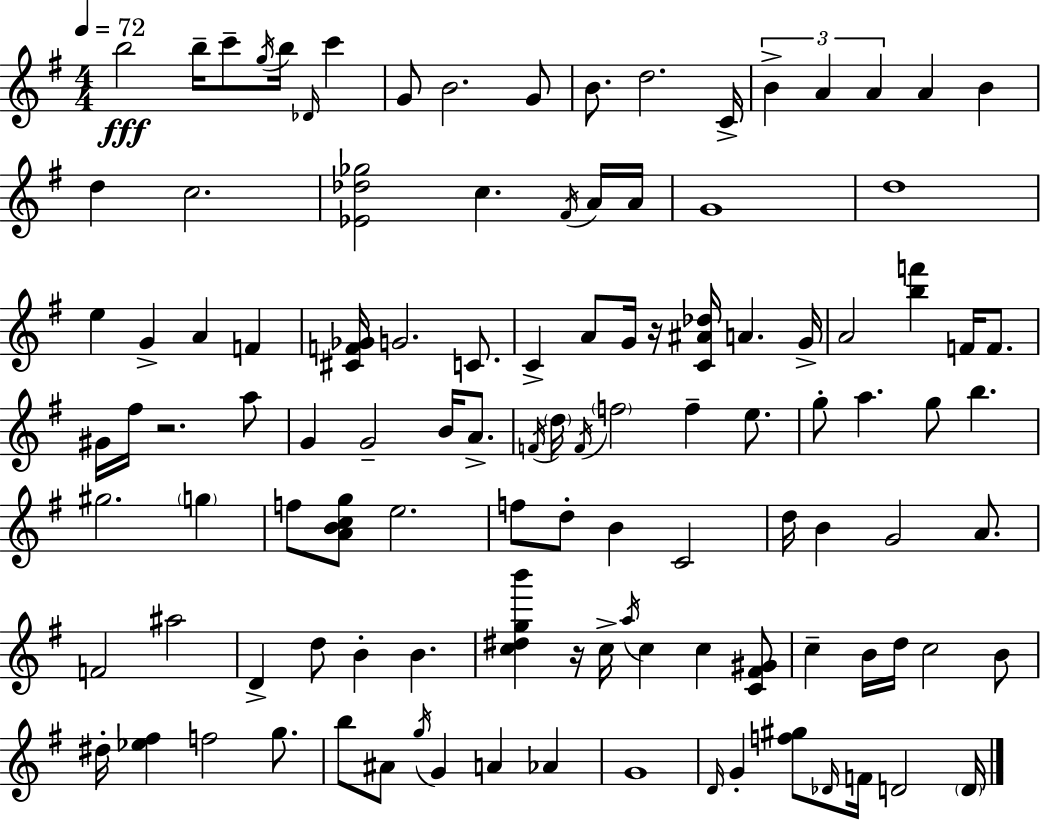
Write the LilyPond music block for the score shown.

{
  \clef treble
  \numericTimeSignature
  \time 4/4
  \key g \major
  \tempo 4 = 72
  b''2\fff b''16-- c'''8-- \acciaccatura { g''16 } b''16 \grace { des'16 } c'''4 | g'8 b'2. g'8 | b'8. d''2. c'16-> | \tuplet 3/2 { b'4-> a'4 a'4 } a'4 b'4 | \break d''4 c''2. | <ees' des'' ges''>2 c''4. \acciaccatura { fis'16 } a'16 a'16 | g'1 | d''1 | \break e''4 g'4-> a'4 f'4 | <cis' f' ges'>16 g'2. c'8. | c'4-> a'8 g'16 r16 <c' ais' des''>16 a'4. g'16-> | a'2 <b'' f'''>4 f'16 f'8. | \break gis'16 fis''16 r2. a''8 | g'4 g'2-- b'16 a'8.-> | \acciaccatura { f'16 } \parenthesize d''16 \acciaccatura { f'16 } \parenthesize f''2 f''4-- e''8. | g''8-. a''4. g''8 b''4. | \break gis''2. \parenthesize g''4 | f''8 <a' b' c'' g''>8 e''2. | f''8 d''8-. b'4 c'2 | d''16 b'4 g'2 a'8. | \break f'2 ais''2 | d'4-> d''8 b'4-. b'4. | <c'' dis'' g'' b'''>4 r16 c''16-> \acciaccatura { a''16 } c''4 c''4 <c' fis' gis'>8 | c''4-- b'16 d''16 c''2 b'8 | \break dis''16-. <ees'' fis''>4 f''2 g''8. | b''8 ais'8 \acciaccatura { g''16 } g'4 a'4 aes'4 | g'1 | \grace { d'16 } g'4-. <f'' gis''>8 \grace { des'16 } f'16 d'2 \parenthesize d'16 | \break \bar "|."
}